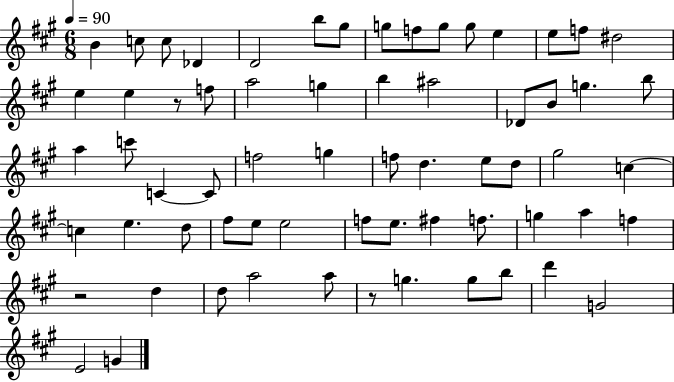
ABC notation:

X:1
T:
M:6/8
L:1/8
Q:1/4=90
K:A
B2 =c =c _D2 | D4 b g | =g =f =g =g e2 | e =f ^d4 |
e2 e2 z =f | a4 =g2 | b2 ^a4 | _D B =g3 b |
a2 =c' =C2- =C | =f4 =g2 | =f d3 e d | g4 =c2- |
=c2 e3 d | f e e4 | =f e3/2 ^f2 =f3/2 | =g2 a2 =f2 |
z4 d2 | d a4 a | z =g3 =g b | d'2 =G4 |
E4 =G2 |]